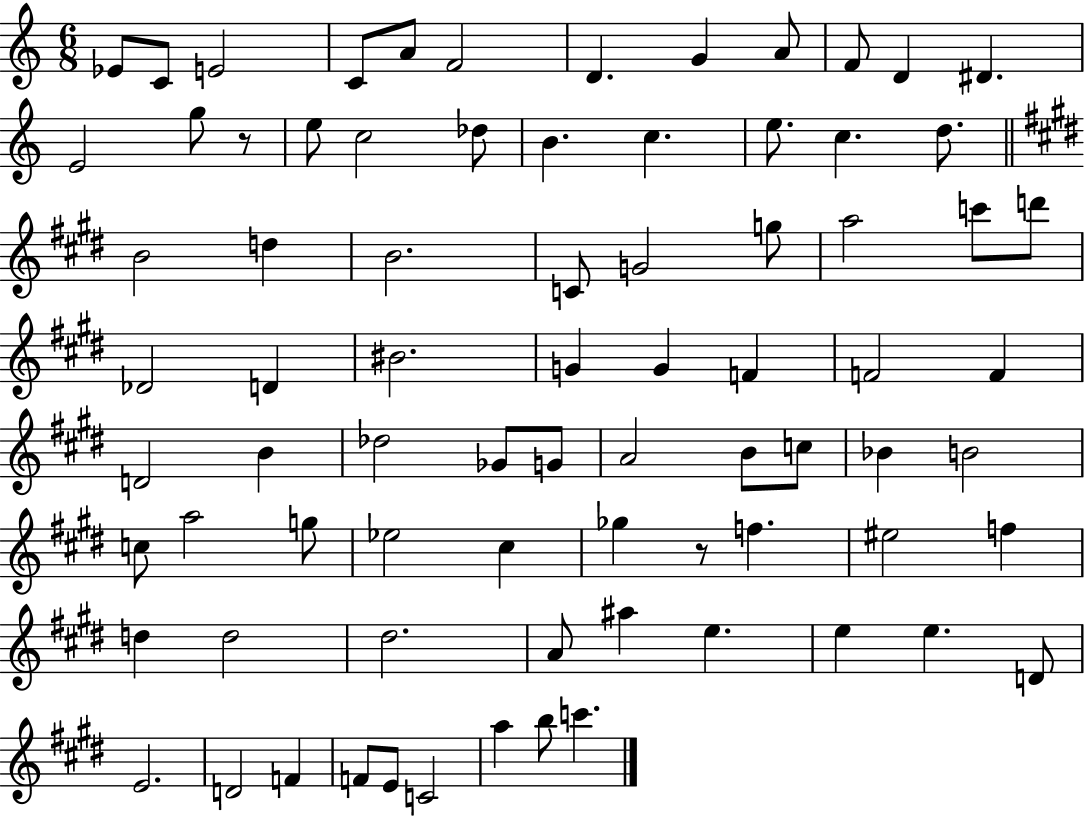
Eb4/e C4/e E4/h C4/e A4/e F4/h D4/q. G4/q A4/e F4/e D4/q D#4/q. E4/h G5/e R/e E5/e C5/h Db5/e B4/q. C5/q. E5/e. C5/q. D5/e. B4/h D5/q B4/h. C4/e G4/h G5/e A5/h C6/e D6/e Db4/h D4/q B#4/h. G4/q G4/q F4/q F4/h F4/q D4/h B4/q Db5/h Gb4/e G4/e A4/h B4/e C5/e Bb4/q B4/h C5/e A5/h G5/e Eb5/h C#5/q Gb5/q R/e F5/q. E#5/h F5/q D5/q D5/h D#5/h. A4/e A#5/q E5/q. E5/q E5/q. D4/e E4/h. D4/h F4/q F4/e E4/e C4/h A5/q B5/e C6/q.